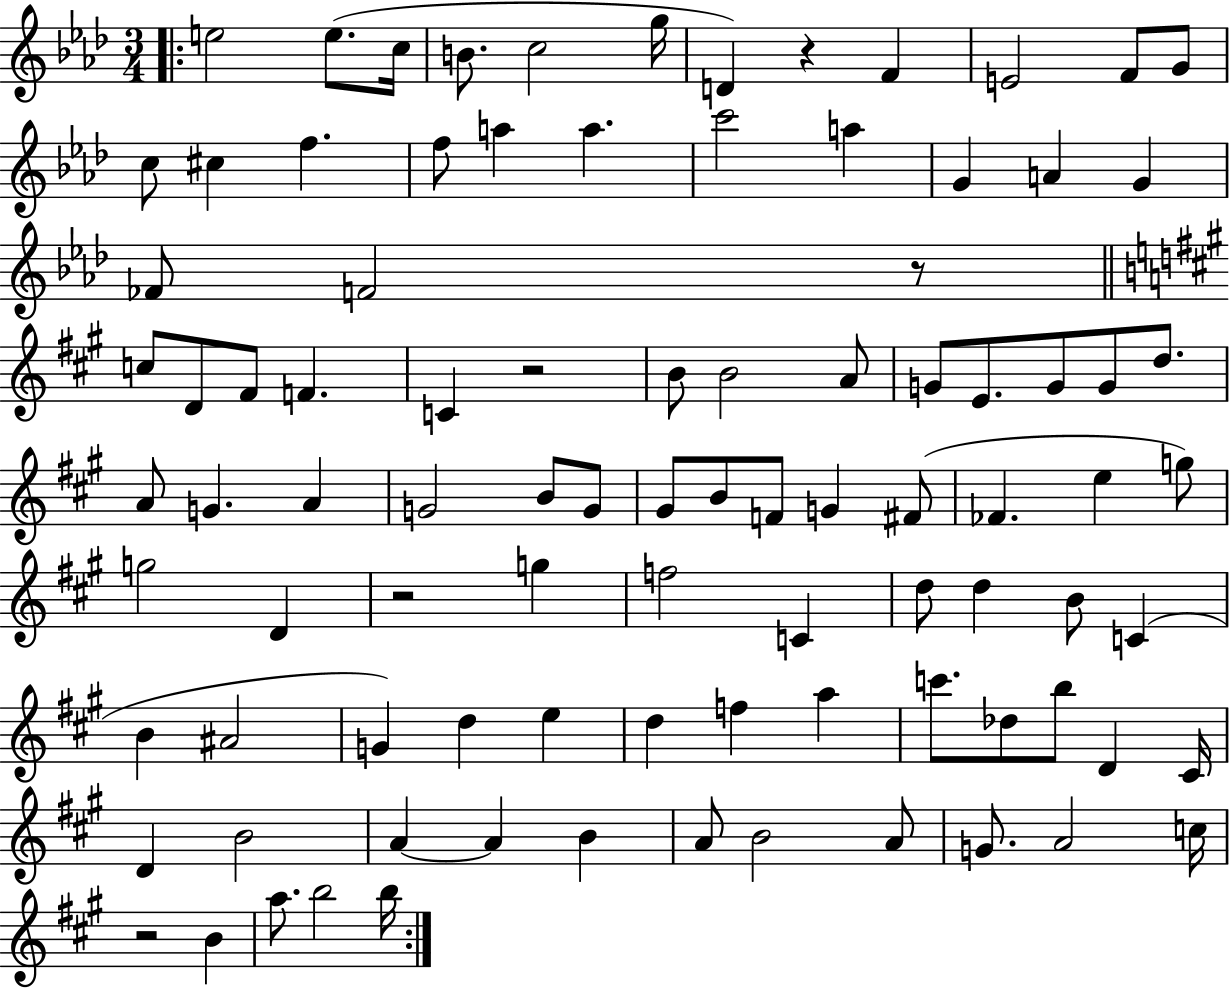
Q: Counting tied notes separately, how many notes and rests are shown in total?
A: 93